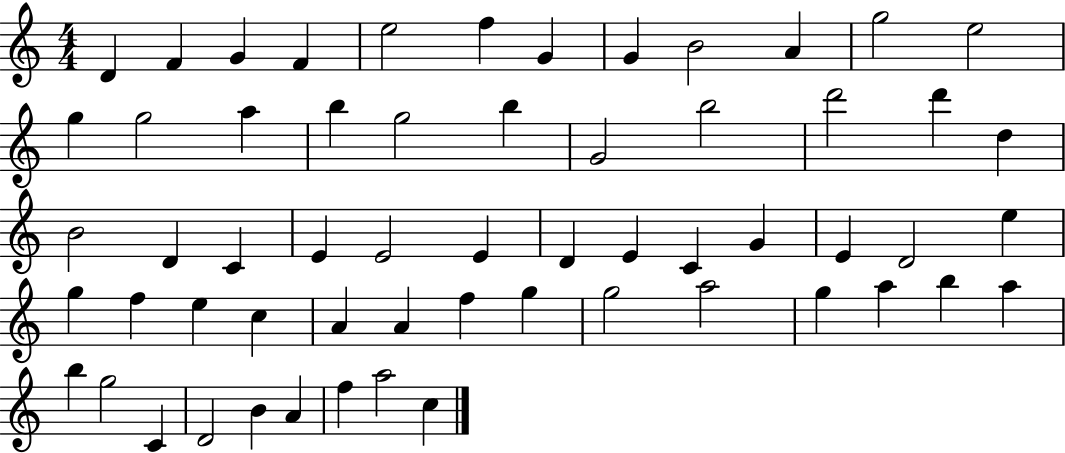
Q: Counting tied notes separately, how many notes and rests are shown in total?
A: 59